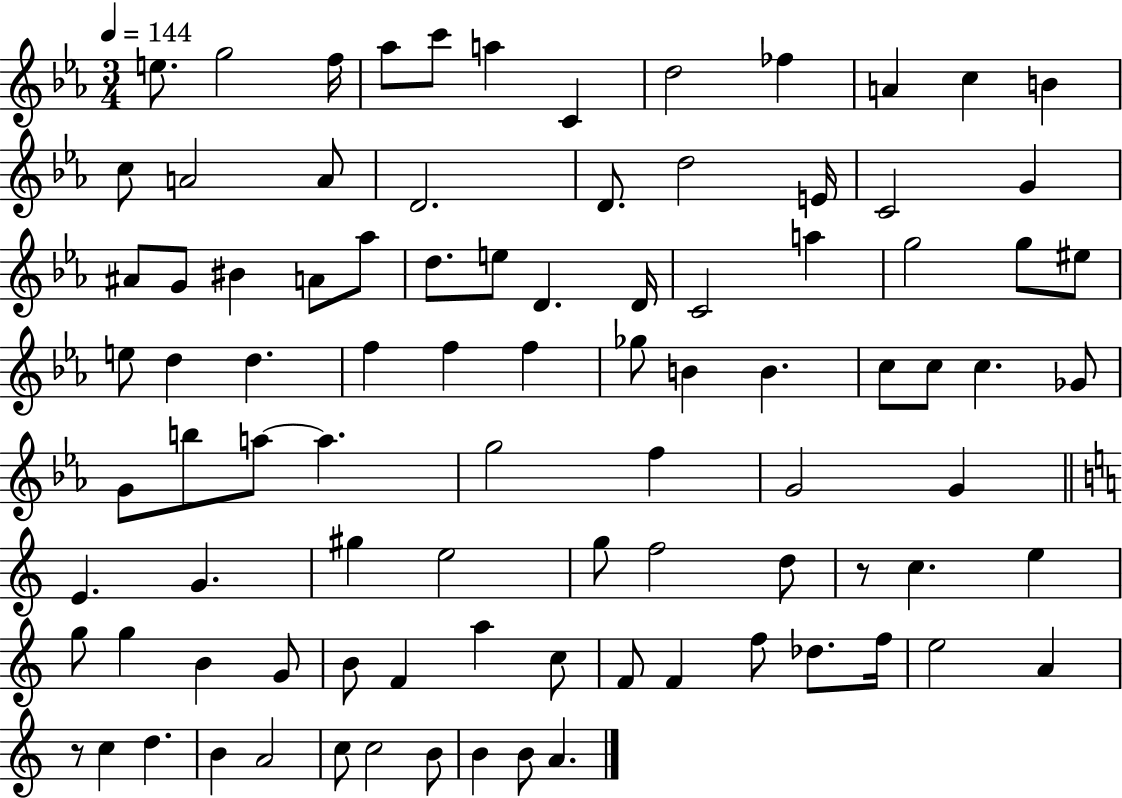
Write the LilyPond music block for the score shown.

{
  \clef treble
  \numericTimeSignature
  \time 3/4
  \key ees \major
  \tempo 4 = 144
  e''8. g''2 f''16 | aes''8 c'''8 a''4 c'4 | d''2 fes''4 | a'4 c''4 b'4 | \break c''8 a'2 a'8 | d'2. | d'8. d''2 e'16 | c'2 g'4 | \break ais'8 g'8 bis'4 a'8 aes''8 | d''8. e''8 d'4. d'16 | c'2 a''4 | g''2 g''8 eis''8 | \break e''8 d''4 d''4. | f''4 f''4 f''4 | ges''8 b'4 b'4. | c''8 c''8 c''4. ges'8 | \break g'8 b''8 a''8~ a''4. | g''2 f''4 | g'2 g'4 | \bar "||" \break \key c \major e'4. g'4. | gis''4 e''2 | g''8 f''2 d''8 | r8 c''4. e''4 | \break g''8 g''4 b'4 g'8 | b'8 f'4 a''4 c''8 | f'8 f'4 f''8 des''8. f''16 | e''2 a'4 | \break r8 c''4 d''4. | b'4 a'2 | c''8 c''2 b'8 | b'4 b'8 a'4. | \break \bar "|."
}